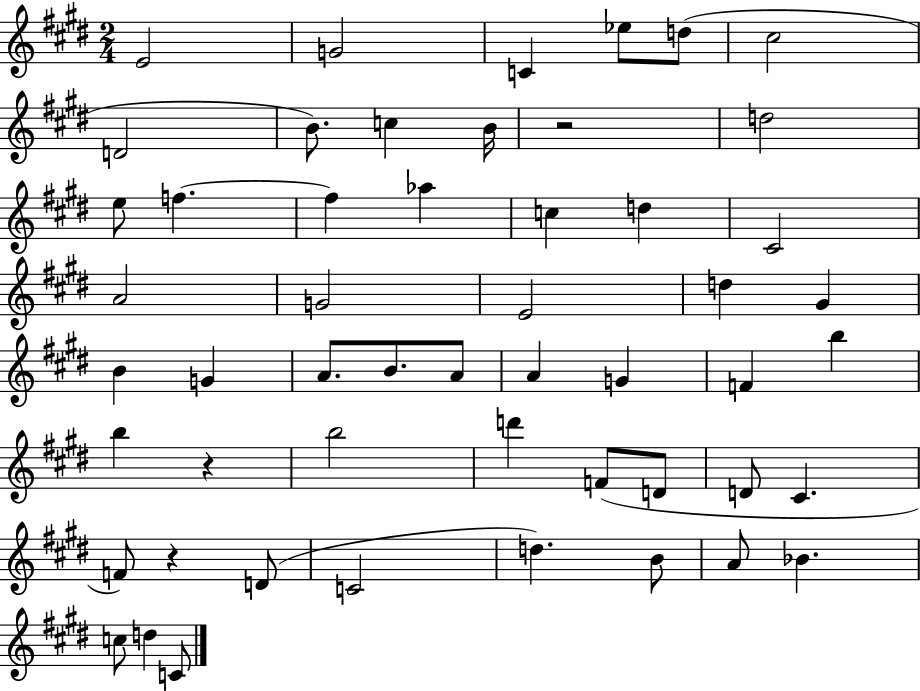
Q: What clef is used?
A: treble